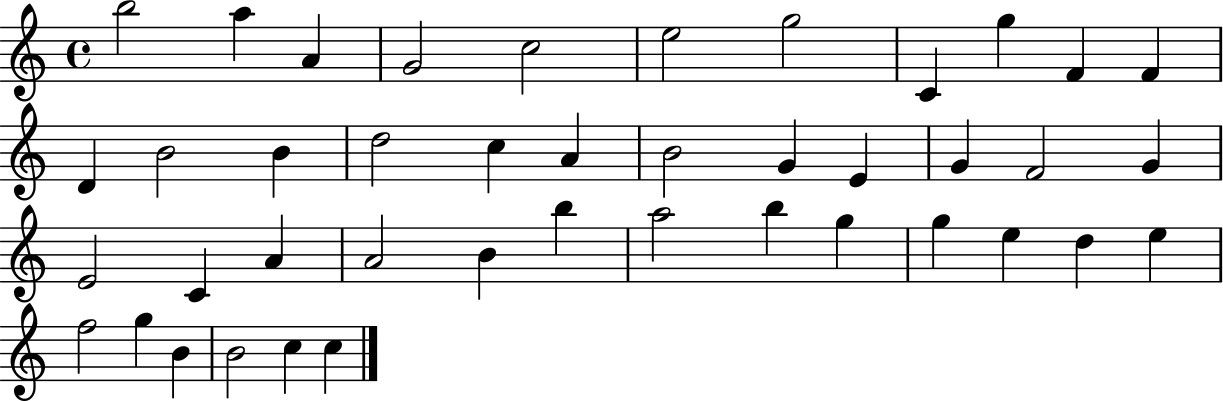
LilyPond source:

{
  \clef treble
  \time 4/4
  \defaultTimeSignature
  \key c \major
  b''2 a''4 a'4 | g'2 c''2 | e''2 g''2 | c'4 g''4 f'4 f'4 | \break d'4 b'2 b'4 | d''2 c''4 a'4 | b'2 g'4 e'4 | g'4 f'2 g'4 | \break e'2 c'4 a'4 | a'2 b'4 b''4 | a''2 b''4 g''4 | g''4 e''4 d''4 e''4 | \break f''2 g''4 b'4 | b'2 c''4 c''4 | \bar "|."
}